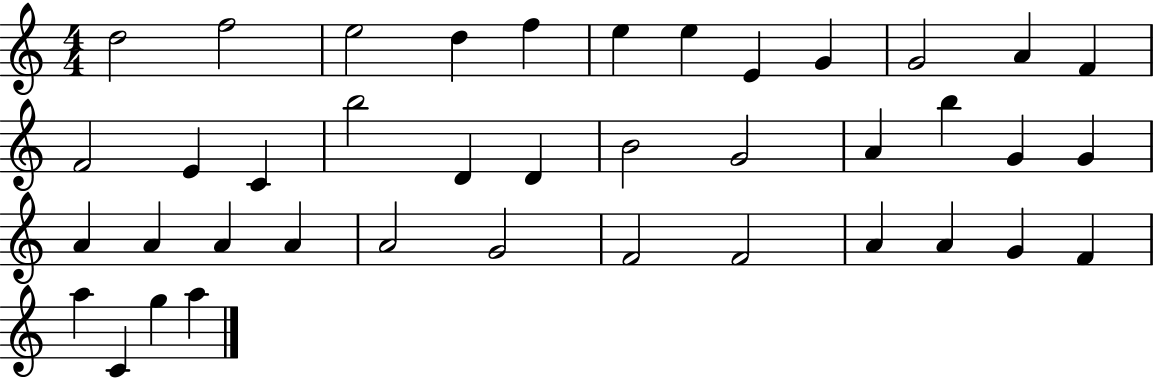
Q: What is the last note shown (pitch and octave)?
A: A5